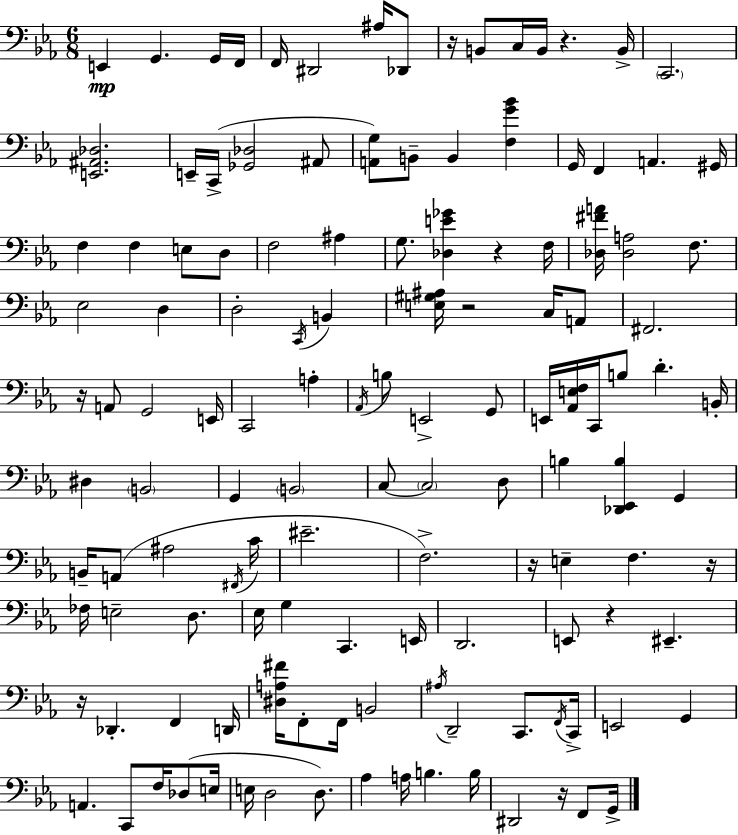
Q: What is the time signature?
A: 6/8